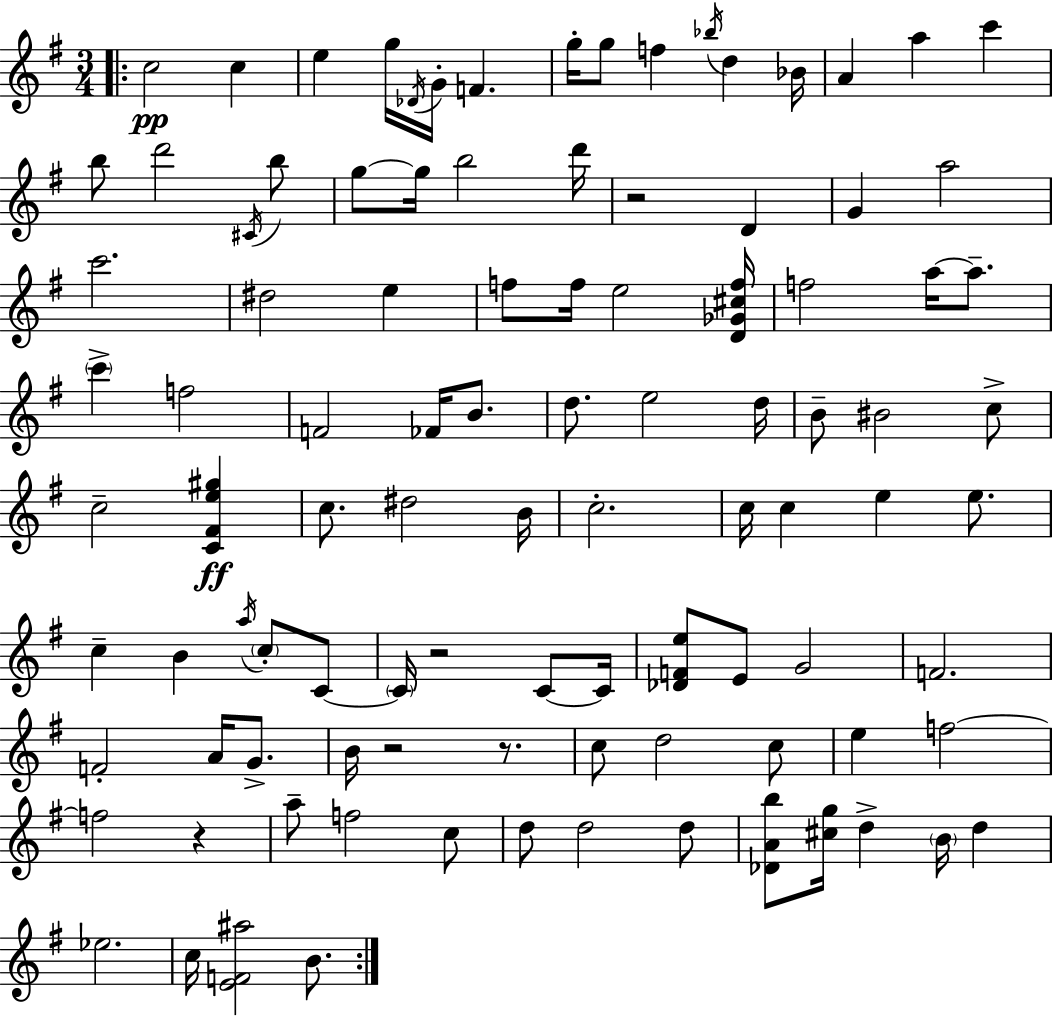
X:1
T:
M:3/4
L:1/8
K:Em
|: !pp!c4 c2 | e2 g/2 {/_D/2} .G/2 =F3 | .g/2 g =f2 {/_b/2} d2 _B/2 | A2 a2 c'2 |
b d'4 {/^C/2} b | g- g/2 b4 d'/2 | z4 D2 | G2 a4 |
c'6 | ^d4 e2 | =f =f/2 e4 [D_G^c=f]/2 | =f4 a/2- !tenuto!a3/2 |
!accent!c'2 =f4 | =F4 _F/2 B3/2 | d3/2 e4 d/2 | !tenuto!B ^B4 !accent!c |
!tenuto!c4 !ff![CFe^g]2 | c3/2 ^d4 B/2 | .c6 | c/2 c2 e2 e3/2 |
!tenuto!c2 B2 {/a/2} .c C- | C/2 z4 C- C/2 | [_D=Fe] E G4 | =F6 |
.=F4 A/2 !accent!G3/2 | B/2 z4 z3/2 | c d4 c | e2 =f4- |
=f4 z2 | !tenuto!a =f4 c | d d4 d | [_DAb] [^cg]/2 !accent!=d2 B/2 =d2 |
_e6 | c/2 [E=F^a]4 B3/2 :|